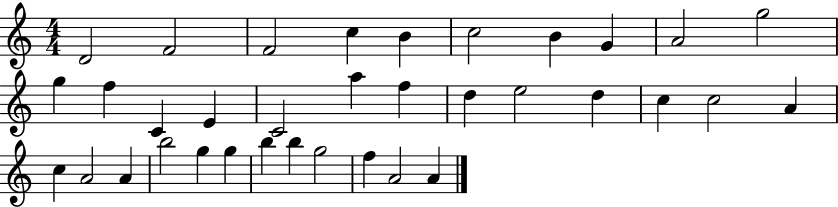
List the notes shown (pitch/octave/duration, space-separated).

D4/h F4/h F4/h C5/q B4/q C5/h B4/q G4/q A4/h G5/h G5/q F5/q C4/q E4/q C4/h A5/q F5/q D5/q E5/h D5/q C5/q C5/h A4/q C5/q A4/h A4/q B5/h G5/q G5/q B5/q B5/q G5/h F5/q A4/h A4/q